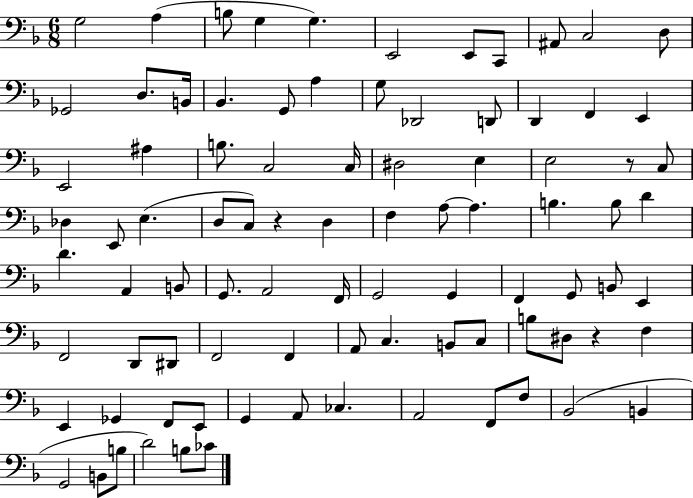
G3/h A3/q B3/e G3/q G3/q. E2/h E2/e C2/e A#2/e C3/h D3/e Gb2/h D3/e. B2/s Bb2/q. G2/e A3/q G3/e Db2/h D2/e D2/q F2/q E2/q E2/h A#3/q B3/e. C3/h C3/s D#3/h E3/q E3/h R/e C3/e Db3/q E2/e E3/q. D3/e C3/e R/q D3/q F3/q A3/e A3/q. B3/q. B3/e D4/q D4/q. A2/q B2/e G2/e. A2/h F2/s G2/h G2/q F2/q G2/e B2/e E2/q F2/h D2/e D#2/e F2/h F2/q A2/e C3/q. B2/e C3/e B3/e D#3/e R/q F3/q E2/q Gb2/q F2/e E2/e G2/q A2/e Cb3/q. A2/h F2/e F3/e Bb2/h B2/q G2/h B2/e B3/e D4/h B3/e Cb4/e